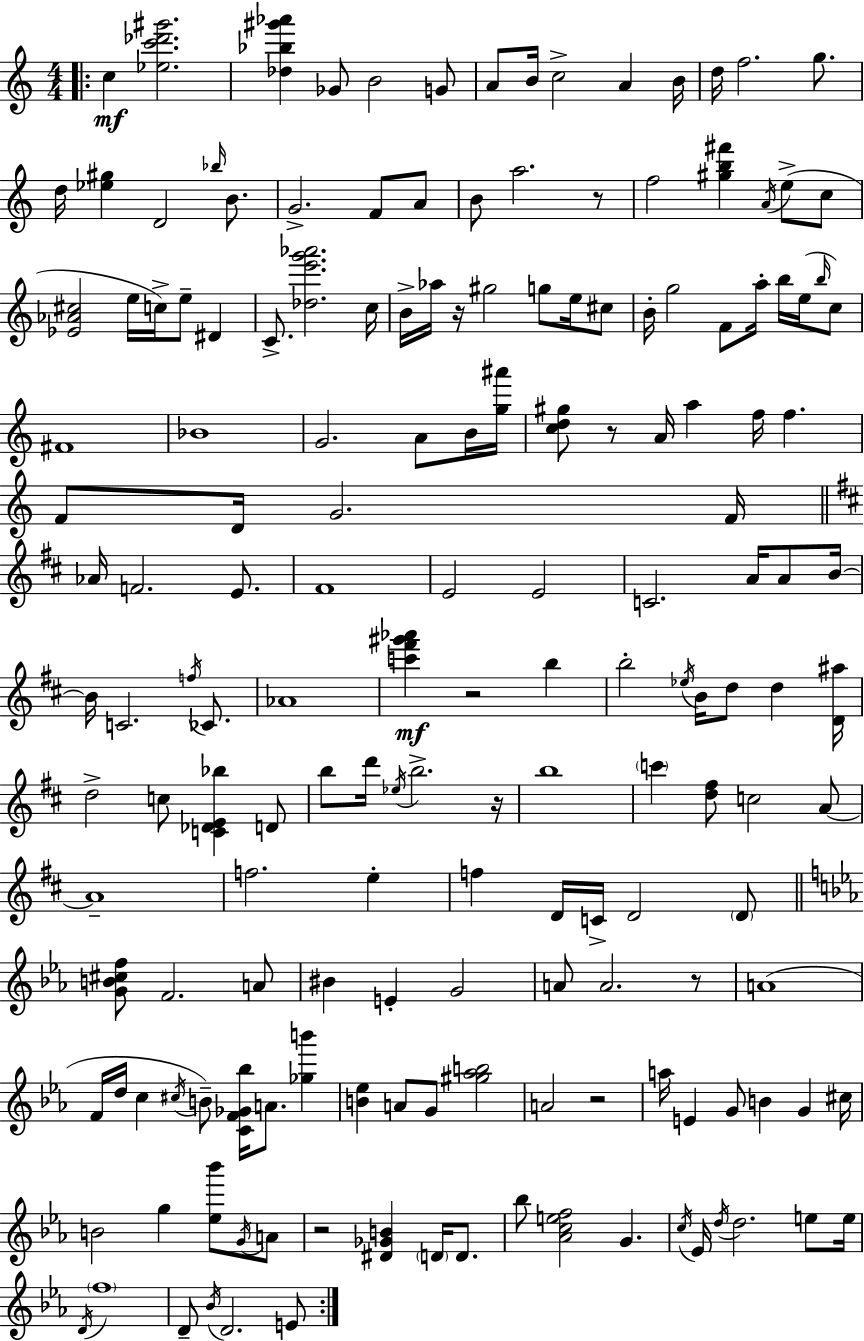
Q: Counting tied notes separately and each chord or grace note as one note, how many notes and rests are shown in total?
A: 169